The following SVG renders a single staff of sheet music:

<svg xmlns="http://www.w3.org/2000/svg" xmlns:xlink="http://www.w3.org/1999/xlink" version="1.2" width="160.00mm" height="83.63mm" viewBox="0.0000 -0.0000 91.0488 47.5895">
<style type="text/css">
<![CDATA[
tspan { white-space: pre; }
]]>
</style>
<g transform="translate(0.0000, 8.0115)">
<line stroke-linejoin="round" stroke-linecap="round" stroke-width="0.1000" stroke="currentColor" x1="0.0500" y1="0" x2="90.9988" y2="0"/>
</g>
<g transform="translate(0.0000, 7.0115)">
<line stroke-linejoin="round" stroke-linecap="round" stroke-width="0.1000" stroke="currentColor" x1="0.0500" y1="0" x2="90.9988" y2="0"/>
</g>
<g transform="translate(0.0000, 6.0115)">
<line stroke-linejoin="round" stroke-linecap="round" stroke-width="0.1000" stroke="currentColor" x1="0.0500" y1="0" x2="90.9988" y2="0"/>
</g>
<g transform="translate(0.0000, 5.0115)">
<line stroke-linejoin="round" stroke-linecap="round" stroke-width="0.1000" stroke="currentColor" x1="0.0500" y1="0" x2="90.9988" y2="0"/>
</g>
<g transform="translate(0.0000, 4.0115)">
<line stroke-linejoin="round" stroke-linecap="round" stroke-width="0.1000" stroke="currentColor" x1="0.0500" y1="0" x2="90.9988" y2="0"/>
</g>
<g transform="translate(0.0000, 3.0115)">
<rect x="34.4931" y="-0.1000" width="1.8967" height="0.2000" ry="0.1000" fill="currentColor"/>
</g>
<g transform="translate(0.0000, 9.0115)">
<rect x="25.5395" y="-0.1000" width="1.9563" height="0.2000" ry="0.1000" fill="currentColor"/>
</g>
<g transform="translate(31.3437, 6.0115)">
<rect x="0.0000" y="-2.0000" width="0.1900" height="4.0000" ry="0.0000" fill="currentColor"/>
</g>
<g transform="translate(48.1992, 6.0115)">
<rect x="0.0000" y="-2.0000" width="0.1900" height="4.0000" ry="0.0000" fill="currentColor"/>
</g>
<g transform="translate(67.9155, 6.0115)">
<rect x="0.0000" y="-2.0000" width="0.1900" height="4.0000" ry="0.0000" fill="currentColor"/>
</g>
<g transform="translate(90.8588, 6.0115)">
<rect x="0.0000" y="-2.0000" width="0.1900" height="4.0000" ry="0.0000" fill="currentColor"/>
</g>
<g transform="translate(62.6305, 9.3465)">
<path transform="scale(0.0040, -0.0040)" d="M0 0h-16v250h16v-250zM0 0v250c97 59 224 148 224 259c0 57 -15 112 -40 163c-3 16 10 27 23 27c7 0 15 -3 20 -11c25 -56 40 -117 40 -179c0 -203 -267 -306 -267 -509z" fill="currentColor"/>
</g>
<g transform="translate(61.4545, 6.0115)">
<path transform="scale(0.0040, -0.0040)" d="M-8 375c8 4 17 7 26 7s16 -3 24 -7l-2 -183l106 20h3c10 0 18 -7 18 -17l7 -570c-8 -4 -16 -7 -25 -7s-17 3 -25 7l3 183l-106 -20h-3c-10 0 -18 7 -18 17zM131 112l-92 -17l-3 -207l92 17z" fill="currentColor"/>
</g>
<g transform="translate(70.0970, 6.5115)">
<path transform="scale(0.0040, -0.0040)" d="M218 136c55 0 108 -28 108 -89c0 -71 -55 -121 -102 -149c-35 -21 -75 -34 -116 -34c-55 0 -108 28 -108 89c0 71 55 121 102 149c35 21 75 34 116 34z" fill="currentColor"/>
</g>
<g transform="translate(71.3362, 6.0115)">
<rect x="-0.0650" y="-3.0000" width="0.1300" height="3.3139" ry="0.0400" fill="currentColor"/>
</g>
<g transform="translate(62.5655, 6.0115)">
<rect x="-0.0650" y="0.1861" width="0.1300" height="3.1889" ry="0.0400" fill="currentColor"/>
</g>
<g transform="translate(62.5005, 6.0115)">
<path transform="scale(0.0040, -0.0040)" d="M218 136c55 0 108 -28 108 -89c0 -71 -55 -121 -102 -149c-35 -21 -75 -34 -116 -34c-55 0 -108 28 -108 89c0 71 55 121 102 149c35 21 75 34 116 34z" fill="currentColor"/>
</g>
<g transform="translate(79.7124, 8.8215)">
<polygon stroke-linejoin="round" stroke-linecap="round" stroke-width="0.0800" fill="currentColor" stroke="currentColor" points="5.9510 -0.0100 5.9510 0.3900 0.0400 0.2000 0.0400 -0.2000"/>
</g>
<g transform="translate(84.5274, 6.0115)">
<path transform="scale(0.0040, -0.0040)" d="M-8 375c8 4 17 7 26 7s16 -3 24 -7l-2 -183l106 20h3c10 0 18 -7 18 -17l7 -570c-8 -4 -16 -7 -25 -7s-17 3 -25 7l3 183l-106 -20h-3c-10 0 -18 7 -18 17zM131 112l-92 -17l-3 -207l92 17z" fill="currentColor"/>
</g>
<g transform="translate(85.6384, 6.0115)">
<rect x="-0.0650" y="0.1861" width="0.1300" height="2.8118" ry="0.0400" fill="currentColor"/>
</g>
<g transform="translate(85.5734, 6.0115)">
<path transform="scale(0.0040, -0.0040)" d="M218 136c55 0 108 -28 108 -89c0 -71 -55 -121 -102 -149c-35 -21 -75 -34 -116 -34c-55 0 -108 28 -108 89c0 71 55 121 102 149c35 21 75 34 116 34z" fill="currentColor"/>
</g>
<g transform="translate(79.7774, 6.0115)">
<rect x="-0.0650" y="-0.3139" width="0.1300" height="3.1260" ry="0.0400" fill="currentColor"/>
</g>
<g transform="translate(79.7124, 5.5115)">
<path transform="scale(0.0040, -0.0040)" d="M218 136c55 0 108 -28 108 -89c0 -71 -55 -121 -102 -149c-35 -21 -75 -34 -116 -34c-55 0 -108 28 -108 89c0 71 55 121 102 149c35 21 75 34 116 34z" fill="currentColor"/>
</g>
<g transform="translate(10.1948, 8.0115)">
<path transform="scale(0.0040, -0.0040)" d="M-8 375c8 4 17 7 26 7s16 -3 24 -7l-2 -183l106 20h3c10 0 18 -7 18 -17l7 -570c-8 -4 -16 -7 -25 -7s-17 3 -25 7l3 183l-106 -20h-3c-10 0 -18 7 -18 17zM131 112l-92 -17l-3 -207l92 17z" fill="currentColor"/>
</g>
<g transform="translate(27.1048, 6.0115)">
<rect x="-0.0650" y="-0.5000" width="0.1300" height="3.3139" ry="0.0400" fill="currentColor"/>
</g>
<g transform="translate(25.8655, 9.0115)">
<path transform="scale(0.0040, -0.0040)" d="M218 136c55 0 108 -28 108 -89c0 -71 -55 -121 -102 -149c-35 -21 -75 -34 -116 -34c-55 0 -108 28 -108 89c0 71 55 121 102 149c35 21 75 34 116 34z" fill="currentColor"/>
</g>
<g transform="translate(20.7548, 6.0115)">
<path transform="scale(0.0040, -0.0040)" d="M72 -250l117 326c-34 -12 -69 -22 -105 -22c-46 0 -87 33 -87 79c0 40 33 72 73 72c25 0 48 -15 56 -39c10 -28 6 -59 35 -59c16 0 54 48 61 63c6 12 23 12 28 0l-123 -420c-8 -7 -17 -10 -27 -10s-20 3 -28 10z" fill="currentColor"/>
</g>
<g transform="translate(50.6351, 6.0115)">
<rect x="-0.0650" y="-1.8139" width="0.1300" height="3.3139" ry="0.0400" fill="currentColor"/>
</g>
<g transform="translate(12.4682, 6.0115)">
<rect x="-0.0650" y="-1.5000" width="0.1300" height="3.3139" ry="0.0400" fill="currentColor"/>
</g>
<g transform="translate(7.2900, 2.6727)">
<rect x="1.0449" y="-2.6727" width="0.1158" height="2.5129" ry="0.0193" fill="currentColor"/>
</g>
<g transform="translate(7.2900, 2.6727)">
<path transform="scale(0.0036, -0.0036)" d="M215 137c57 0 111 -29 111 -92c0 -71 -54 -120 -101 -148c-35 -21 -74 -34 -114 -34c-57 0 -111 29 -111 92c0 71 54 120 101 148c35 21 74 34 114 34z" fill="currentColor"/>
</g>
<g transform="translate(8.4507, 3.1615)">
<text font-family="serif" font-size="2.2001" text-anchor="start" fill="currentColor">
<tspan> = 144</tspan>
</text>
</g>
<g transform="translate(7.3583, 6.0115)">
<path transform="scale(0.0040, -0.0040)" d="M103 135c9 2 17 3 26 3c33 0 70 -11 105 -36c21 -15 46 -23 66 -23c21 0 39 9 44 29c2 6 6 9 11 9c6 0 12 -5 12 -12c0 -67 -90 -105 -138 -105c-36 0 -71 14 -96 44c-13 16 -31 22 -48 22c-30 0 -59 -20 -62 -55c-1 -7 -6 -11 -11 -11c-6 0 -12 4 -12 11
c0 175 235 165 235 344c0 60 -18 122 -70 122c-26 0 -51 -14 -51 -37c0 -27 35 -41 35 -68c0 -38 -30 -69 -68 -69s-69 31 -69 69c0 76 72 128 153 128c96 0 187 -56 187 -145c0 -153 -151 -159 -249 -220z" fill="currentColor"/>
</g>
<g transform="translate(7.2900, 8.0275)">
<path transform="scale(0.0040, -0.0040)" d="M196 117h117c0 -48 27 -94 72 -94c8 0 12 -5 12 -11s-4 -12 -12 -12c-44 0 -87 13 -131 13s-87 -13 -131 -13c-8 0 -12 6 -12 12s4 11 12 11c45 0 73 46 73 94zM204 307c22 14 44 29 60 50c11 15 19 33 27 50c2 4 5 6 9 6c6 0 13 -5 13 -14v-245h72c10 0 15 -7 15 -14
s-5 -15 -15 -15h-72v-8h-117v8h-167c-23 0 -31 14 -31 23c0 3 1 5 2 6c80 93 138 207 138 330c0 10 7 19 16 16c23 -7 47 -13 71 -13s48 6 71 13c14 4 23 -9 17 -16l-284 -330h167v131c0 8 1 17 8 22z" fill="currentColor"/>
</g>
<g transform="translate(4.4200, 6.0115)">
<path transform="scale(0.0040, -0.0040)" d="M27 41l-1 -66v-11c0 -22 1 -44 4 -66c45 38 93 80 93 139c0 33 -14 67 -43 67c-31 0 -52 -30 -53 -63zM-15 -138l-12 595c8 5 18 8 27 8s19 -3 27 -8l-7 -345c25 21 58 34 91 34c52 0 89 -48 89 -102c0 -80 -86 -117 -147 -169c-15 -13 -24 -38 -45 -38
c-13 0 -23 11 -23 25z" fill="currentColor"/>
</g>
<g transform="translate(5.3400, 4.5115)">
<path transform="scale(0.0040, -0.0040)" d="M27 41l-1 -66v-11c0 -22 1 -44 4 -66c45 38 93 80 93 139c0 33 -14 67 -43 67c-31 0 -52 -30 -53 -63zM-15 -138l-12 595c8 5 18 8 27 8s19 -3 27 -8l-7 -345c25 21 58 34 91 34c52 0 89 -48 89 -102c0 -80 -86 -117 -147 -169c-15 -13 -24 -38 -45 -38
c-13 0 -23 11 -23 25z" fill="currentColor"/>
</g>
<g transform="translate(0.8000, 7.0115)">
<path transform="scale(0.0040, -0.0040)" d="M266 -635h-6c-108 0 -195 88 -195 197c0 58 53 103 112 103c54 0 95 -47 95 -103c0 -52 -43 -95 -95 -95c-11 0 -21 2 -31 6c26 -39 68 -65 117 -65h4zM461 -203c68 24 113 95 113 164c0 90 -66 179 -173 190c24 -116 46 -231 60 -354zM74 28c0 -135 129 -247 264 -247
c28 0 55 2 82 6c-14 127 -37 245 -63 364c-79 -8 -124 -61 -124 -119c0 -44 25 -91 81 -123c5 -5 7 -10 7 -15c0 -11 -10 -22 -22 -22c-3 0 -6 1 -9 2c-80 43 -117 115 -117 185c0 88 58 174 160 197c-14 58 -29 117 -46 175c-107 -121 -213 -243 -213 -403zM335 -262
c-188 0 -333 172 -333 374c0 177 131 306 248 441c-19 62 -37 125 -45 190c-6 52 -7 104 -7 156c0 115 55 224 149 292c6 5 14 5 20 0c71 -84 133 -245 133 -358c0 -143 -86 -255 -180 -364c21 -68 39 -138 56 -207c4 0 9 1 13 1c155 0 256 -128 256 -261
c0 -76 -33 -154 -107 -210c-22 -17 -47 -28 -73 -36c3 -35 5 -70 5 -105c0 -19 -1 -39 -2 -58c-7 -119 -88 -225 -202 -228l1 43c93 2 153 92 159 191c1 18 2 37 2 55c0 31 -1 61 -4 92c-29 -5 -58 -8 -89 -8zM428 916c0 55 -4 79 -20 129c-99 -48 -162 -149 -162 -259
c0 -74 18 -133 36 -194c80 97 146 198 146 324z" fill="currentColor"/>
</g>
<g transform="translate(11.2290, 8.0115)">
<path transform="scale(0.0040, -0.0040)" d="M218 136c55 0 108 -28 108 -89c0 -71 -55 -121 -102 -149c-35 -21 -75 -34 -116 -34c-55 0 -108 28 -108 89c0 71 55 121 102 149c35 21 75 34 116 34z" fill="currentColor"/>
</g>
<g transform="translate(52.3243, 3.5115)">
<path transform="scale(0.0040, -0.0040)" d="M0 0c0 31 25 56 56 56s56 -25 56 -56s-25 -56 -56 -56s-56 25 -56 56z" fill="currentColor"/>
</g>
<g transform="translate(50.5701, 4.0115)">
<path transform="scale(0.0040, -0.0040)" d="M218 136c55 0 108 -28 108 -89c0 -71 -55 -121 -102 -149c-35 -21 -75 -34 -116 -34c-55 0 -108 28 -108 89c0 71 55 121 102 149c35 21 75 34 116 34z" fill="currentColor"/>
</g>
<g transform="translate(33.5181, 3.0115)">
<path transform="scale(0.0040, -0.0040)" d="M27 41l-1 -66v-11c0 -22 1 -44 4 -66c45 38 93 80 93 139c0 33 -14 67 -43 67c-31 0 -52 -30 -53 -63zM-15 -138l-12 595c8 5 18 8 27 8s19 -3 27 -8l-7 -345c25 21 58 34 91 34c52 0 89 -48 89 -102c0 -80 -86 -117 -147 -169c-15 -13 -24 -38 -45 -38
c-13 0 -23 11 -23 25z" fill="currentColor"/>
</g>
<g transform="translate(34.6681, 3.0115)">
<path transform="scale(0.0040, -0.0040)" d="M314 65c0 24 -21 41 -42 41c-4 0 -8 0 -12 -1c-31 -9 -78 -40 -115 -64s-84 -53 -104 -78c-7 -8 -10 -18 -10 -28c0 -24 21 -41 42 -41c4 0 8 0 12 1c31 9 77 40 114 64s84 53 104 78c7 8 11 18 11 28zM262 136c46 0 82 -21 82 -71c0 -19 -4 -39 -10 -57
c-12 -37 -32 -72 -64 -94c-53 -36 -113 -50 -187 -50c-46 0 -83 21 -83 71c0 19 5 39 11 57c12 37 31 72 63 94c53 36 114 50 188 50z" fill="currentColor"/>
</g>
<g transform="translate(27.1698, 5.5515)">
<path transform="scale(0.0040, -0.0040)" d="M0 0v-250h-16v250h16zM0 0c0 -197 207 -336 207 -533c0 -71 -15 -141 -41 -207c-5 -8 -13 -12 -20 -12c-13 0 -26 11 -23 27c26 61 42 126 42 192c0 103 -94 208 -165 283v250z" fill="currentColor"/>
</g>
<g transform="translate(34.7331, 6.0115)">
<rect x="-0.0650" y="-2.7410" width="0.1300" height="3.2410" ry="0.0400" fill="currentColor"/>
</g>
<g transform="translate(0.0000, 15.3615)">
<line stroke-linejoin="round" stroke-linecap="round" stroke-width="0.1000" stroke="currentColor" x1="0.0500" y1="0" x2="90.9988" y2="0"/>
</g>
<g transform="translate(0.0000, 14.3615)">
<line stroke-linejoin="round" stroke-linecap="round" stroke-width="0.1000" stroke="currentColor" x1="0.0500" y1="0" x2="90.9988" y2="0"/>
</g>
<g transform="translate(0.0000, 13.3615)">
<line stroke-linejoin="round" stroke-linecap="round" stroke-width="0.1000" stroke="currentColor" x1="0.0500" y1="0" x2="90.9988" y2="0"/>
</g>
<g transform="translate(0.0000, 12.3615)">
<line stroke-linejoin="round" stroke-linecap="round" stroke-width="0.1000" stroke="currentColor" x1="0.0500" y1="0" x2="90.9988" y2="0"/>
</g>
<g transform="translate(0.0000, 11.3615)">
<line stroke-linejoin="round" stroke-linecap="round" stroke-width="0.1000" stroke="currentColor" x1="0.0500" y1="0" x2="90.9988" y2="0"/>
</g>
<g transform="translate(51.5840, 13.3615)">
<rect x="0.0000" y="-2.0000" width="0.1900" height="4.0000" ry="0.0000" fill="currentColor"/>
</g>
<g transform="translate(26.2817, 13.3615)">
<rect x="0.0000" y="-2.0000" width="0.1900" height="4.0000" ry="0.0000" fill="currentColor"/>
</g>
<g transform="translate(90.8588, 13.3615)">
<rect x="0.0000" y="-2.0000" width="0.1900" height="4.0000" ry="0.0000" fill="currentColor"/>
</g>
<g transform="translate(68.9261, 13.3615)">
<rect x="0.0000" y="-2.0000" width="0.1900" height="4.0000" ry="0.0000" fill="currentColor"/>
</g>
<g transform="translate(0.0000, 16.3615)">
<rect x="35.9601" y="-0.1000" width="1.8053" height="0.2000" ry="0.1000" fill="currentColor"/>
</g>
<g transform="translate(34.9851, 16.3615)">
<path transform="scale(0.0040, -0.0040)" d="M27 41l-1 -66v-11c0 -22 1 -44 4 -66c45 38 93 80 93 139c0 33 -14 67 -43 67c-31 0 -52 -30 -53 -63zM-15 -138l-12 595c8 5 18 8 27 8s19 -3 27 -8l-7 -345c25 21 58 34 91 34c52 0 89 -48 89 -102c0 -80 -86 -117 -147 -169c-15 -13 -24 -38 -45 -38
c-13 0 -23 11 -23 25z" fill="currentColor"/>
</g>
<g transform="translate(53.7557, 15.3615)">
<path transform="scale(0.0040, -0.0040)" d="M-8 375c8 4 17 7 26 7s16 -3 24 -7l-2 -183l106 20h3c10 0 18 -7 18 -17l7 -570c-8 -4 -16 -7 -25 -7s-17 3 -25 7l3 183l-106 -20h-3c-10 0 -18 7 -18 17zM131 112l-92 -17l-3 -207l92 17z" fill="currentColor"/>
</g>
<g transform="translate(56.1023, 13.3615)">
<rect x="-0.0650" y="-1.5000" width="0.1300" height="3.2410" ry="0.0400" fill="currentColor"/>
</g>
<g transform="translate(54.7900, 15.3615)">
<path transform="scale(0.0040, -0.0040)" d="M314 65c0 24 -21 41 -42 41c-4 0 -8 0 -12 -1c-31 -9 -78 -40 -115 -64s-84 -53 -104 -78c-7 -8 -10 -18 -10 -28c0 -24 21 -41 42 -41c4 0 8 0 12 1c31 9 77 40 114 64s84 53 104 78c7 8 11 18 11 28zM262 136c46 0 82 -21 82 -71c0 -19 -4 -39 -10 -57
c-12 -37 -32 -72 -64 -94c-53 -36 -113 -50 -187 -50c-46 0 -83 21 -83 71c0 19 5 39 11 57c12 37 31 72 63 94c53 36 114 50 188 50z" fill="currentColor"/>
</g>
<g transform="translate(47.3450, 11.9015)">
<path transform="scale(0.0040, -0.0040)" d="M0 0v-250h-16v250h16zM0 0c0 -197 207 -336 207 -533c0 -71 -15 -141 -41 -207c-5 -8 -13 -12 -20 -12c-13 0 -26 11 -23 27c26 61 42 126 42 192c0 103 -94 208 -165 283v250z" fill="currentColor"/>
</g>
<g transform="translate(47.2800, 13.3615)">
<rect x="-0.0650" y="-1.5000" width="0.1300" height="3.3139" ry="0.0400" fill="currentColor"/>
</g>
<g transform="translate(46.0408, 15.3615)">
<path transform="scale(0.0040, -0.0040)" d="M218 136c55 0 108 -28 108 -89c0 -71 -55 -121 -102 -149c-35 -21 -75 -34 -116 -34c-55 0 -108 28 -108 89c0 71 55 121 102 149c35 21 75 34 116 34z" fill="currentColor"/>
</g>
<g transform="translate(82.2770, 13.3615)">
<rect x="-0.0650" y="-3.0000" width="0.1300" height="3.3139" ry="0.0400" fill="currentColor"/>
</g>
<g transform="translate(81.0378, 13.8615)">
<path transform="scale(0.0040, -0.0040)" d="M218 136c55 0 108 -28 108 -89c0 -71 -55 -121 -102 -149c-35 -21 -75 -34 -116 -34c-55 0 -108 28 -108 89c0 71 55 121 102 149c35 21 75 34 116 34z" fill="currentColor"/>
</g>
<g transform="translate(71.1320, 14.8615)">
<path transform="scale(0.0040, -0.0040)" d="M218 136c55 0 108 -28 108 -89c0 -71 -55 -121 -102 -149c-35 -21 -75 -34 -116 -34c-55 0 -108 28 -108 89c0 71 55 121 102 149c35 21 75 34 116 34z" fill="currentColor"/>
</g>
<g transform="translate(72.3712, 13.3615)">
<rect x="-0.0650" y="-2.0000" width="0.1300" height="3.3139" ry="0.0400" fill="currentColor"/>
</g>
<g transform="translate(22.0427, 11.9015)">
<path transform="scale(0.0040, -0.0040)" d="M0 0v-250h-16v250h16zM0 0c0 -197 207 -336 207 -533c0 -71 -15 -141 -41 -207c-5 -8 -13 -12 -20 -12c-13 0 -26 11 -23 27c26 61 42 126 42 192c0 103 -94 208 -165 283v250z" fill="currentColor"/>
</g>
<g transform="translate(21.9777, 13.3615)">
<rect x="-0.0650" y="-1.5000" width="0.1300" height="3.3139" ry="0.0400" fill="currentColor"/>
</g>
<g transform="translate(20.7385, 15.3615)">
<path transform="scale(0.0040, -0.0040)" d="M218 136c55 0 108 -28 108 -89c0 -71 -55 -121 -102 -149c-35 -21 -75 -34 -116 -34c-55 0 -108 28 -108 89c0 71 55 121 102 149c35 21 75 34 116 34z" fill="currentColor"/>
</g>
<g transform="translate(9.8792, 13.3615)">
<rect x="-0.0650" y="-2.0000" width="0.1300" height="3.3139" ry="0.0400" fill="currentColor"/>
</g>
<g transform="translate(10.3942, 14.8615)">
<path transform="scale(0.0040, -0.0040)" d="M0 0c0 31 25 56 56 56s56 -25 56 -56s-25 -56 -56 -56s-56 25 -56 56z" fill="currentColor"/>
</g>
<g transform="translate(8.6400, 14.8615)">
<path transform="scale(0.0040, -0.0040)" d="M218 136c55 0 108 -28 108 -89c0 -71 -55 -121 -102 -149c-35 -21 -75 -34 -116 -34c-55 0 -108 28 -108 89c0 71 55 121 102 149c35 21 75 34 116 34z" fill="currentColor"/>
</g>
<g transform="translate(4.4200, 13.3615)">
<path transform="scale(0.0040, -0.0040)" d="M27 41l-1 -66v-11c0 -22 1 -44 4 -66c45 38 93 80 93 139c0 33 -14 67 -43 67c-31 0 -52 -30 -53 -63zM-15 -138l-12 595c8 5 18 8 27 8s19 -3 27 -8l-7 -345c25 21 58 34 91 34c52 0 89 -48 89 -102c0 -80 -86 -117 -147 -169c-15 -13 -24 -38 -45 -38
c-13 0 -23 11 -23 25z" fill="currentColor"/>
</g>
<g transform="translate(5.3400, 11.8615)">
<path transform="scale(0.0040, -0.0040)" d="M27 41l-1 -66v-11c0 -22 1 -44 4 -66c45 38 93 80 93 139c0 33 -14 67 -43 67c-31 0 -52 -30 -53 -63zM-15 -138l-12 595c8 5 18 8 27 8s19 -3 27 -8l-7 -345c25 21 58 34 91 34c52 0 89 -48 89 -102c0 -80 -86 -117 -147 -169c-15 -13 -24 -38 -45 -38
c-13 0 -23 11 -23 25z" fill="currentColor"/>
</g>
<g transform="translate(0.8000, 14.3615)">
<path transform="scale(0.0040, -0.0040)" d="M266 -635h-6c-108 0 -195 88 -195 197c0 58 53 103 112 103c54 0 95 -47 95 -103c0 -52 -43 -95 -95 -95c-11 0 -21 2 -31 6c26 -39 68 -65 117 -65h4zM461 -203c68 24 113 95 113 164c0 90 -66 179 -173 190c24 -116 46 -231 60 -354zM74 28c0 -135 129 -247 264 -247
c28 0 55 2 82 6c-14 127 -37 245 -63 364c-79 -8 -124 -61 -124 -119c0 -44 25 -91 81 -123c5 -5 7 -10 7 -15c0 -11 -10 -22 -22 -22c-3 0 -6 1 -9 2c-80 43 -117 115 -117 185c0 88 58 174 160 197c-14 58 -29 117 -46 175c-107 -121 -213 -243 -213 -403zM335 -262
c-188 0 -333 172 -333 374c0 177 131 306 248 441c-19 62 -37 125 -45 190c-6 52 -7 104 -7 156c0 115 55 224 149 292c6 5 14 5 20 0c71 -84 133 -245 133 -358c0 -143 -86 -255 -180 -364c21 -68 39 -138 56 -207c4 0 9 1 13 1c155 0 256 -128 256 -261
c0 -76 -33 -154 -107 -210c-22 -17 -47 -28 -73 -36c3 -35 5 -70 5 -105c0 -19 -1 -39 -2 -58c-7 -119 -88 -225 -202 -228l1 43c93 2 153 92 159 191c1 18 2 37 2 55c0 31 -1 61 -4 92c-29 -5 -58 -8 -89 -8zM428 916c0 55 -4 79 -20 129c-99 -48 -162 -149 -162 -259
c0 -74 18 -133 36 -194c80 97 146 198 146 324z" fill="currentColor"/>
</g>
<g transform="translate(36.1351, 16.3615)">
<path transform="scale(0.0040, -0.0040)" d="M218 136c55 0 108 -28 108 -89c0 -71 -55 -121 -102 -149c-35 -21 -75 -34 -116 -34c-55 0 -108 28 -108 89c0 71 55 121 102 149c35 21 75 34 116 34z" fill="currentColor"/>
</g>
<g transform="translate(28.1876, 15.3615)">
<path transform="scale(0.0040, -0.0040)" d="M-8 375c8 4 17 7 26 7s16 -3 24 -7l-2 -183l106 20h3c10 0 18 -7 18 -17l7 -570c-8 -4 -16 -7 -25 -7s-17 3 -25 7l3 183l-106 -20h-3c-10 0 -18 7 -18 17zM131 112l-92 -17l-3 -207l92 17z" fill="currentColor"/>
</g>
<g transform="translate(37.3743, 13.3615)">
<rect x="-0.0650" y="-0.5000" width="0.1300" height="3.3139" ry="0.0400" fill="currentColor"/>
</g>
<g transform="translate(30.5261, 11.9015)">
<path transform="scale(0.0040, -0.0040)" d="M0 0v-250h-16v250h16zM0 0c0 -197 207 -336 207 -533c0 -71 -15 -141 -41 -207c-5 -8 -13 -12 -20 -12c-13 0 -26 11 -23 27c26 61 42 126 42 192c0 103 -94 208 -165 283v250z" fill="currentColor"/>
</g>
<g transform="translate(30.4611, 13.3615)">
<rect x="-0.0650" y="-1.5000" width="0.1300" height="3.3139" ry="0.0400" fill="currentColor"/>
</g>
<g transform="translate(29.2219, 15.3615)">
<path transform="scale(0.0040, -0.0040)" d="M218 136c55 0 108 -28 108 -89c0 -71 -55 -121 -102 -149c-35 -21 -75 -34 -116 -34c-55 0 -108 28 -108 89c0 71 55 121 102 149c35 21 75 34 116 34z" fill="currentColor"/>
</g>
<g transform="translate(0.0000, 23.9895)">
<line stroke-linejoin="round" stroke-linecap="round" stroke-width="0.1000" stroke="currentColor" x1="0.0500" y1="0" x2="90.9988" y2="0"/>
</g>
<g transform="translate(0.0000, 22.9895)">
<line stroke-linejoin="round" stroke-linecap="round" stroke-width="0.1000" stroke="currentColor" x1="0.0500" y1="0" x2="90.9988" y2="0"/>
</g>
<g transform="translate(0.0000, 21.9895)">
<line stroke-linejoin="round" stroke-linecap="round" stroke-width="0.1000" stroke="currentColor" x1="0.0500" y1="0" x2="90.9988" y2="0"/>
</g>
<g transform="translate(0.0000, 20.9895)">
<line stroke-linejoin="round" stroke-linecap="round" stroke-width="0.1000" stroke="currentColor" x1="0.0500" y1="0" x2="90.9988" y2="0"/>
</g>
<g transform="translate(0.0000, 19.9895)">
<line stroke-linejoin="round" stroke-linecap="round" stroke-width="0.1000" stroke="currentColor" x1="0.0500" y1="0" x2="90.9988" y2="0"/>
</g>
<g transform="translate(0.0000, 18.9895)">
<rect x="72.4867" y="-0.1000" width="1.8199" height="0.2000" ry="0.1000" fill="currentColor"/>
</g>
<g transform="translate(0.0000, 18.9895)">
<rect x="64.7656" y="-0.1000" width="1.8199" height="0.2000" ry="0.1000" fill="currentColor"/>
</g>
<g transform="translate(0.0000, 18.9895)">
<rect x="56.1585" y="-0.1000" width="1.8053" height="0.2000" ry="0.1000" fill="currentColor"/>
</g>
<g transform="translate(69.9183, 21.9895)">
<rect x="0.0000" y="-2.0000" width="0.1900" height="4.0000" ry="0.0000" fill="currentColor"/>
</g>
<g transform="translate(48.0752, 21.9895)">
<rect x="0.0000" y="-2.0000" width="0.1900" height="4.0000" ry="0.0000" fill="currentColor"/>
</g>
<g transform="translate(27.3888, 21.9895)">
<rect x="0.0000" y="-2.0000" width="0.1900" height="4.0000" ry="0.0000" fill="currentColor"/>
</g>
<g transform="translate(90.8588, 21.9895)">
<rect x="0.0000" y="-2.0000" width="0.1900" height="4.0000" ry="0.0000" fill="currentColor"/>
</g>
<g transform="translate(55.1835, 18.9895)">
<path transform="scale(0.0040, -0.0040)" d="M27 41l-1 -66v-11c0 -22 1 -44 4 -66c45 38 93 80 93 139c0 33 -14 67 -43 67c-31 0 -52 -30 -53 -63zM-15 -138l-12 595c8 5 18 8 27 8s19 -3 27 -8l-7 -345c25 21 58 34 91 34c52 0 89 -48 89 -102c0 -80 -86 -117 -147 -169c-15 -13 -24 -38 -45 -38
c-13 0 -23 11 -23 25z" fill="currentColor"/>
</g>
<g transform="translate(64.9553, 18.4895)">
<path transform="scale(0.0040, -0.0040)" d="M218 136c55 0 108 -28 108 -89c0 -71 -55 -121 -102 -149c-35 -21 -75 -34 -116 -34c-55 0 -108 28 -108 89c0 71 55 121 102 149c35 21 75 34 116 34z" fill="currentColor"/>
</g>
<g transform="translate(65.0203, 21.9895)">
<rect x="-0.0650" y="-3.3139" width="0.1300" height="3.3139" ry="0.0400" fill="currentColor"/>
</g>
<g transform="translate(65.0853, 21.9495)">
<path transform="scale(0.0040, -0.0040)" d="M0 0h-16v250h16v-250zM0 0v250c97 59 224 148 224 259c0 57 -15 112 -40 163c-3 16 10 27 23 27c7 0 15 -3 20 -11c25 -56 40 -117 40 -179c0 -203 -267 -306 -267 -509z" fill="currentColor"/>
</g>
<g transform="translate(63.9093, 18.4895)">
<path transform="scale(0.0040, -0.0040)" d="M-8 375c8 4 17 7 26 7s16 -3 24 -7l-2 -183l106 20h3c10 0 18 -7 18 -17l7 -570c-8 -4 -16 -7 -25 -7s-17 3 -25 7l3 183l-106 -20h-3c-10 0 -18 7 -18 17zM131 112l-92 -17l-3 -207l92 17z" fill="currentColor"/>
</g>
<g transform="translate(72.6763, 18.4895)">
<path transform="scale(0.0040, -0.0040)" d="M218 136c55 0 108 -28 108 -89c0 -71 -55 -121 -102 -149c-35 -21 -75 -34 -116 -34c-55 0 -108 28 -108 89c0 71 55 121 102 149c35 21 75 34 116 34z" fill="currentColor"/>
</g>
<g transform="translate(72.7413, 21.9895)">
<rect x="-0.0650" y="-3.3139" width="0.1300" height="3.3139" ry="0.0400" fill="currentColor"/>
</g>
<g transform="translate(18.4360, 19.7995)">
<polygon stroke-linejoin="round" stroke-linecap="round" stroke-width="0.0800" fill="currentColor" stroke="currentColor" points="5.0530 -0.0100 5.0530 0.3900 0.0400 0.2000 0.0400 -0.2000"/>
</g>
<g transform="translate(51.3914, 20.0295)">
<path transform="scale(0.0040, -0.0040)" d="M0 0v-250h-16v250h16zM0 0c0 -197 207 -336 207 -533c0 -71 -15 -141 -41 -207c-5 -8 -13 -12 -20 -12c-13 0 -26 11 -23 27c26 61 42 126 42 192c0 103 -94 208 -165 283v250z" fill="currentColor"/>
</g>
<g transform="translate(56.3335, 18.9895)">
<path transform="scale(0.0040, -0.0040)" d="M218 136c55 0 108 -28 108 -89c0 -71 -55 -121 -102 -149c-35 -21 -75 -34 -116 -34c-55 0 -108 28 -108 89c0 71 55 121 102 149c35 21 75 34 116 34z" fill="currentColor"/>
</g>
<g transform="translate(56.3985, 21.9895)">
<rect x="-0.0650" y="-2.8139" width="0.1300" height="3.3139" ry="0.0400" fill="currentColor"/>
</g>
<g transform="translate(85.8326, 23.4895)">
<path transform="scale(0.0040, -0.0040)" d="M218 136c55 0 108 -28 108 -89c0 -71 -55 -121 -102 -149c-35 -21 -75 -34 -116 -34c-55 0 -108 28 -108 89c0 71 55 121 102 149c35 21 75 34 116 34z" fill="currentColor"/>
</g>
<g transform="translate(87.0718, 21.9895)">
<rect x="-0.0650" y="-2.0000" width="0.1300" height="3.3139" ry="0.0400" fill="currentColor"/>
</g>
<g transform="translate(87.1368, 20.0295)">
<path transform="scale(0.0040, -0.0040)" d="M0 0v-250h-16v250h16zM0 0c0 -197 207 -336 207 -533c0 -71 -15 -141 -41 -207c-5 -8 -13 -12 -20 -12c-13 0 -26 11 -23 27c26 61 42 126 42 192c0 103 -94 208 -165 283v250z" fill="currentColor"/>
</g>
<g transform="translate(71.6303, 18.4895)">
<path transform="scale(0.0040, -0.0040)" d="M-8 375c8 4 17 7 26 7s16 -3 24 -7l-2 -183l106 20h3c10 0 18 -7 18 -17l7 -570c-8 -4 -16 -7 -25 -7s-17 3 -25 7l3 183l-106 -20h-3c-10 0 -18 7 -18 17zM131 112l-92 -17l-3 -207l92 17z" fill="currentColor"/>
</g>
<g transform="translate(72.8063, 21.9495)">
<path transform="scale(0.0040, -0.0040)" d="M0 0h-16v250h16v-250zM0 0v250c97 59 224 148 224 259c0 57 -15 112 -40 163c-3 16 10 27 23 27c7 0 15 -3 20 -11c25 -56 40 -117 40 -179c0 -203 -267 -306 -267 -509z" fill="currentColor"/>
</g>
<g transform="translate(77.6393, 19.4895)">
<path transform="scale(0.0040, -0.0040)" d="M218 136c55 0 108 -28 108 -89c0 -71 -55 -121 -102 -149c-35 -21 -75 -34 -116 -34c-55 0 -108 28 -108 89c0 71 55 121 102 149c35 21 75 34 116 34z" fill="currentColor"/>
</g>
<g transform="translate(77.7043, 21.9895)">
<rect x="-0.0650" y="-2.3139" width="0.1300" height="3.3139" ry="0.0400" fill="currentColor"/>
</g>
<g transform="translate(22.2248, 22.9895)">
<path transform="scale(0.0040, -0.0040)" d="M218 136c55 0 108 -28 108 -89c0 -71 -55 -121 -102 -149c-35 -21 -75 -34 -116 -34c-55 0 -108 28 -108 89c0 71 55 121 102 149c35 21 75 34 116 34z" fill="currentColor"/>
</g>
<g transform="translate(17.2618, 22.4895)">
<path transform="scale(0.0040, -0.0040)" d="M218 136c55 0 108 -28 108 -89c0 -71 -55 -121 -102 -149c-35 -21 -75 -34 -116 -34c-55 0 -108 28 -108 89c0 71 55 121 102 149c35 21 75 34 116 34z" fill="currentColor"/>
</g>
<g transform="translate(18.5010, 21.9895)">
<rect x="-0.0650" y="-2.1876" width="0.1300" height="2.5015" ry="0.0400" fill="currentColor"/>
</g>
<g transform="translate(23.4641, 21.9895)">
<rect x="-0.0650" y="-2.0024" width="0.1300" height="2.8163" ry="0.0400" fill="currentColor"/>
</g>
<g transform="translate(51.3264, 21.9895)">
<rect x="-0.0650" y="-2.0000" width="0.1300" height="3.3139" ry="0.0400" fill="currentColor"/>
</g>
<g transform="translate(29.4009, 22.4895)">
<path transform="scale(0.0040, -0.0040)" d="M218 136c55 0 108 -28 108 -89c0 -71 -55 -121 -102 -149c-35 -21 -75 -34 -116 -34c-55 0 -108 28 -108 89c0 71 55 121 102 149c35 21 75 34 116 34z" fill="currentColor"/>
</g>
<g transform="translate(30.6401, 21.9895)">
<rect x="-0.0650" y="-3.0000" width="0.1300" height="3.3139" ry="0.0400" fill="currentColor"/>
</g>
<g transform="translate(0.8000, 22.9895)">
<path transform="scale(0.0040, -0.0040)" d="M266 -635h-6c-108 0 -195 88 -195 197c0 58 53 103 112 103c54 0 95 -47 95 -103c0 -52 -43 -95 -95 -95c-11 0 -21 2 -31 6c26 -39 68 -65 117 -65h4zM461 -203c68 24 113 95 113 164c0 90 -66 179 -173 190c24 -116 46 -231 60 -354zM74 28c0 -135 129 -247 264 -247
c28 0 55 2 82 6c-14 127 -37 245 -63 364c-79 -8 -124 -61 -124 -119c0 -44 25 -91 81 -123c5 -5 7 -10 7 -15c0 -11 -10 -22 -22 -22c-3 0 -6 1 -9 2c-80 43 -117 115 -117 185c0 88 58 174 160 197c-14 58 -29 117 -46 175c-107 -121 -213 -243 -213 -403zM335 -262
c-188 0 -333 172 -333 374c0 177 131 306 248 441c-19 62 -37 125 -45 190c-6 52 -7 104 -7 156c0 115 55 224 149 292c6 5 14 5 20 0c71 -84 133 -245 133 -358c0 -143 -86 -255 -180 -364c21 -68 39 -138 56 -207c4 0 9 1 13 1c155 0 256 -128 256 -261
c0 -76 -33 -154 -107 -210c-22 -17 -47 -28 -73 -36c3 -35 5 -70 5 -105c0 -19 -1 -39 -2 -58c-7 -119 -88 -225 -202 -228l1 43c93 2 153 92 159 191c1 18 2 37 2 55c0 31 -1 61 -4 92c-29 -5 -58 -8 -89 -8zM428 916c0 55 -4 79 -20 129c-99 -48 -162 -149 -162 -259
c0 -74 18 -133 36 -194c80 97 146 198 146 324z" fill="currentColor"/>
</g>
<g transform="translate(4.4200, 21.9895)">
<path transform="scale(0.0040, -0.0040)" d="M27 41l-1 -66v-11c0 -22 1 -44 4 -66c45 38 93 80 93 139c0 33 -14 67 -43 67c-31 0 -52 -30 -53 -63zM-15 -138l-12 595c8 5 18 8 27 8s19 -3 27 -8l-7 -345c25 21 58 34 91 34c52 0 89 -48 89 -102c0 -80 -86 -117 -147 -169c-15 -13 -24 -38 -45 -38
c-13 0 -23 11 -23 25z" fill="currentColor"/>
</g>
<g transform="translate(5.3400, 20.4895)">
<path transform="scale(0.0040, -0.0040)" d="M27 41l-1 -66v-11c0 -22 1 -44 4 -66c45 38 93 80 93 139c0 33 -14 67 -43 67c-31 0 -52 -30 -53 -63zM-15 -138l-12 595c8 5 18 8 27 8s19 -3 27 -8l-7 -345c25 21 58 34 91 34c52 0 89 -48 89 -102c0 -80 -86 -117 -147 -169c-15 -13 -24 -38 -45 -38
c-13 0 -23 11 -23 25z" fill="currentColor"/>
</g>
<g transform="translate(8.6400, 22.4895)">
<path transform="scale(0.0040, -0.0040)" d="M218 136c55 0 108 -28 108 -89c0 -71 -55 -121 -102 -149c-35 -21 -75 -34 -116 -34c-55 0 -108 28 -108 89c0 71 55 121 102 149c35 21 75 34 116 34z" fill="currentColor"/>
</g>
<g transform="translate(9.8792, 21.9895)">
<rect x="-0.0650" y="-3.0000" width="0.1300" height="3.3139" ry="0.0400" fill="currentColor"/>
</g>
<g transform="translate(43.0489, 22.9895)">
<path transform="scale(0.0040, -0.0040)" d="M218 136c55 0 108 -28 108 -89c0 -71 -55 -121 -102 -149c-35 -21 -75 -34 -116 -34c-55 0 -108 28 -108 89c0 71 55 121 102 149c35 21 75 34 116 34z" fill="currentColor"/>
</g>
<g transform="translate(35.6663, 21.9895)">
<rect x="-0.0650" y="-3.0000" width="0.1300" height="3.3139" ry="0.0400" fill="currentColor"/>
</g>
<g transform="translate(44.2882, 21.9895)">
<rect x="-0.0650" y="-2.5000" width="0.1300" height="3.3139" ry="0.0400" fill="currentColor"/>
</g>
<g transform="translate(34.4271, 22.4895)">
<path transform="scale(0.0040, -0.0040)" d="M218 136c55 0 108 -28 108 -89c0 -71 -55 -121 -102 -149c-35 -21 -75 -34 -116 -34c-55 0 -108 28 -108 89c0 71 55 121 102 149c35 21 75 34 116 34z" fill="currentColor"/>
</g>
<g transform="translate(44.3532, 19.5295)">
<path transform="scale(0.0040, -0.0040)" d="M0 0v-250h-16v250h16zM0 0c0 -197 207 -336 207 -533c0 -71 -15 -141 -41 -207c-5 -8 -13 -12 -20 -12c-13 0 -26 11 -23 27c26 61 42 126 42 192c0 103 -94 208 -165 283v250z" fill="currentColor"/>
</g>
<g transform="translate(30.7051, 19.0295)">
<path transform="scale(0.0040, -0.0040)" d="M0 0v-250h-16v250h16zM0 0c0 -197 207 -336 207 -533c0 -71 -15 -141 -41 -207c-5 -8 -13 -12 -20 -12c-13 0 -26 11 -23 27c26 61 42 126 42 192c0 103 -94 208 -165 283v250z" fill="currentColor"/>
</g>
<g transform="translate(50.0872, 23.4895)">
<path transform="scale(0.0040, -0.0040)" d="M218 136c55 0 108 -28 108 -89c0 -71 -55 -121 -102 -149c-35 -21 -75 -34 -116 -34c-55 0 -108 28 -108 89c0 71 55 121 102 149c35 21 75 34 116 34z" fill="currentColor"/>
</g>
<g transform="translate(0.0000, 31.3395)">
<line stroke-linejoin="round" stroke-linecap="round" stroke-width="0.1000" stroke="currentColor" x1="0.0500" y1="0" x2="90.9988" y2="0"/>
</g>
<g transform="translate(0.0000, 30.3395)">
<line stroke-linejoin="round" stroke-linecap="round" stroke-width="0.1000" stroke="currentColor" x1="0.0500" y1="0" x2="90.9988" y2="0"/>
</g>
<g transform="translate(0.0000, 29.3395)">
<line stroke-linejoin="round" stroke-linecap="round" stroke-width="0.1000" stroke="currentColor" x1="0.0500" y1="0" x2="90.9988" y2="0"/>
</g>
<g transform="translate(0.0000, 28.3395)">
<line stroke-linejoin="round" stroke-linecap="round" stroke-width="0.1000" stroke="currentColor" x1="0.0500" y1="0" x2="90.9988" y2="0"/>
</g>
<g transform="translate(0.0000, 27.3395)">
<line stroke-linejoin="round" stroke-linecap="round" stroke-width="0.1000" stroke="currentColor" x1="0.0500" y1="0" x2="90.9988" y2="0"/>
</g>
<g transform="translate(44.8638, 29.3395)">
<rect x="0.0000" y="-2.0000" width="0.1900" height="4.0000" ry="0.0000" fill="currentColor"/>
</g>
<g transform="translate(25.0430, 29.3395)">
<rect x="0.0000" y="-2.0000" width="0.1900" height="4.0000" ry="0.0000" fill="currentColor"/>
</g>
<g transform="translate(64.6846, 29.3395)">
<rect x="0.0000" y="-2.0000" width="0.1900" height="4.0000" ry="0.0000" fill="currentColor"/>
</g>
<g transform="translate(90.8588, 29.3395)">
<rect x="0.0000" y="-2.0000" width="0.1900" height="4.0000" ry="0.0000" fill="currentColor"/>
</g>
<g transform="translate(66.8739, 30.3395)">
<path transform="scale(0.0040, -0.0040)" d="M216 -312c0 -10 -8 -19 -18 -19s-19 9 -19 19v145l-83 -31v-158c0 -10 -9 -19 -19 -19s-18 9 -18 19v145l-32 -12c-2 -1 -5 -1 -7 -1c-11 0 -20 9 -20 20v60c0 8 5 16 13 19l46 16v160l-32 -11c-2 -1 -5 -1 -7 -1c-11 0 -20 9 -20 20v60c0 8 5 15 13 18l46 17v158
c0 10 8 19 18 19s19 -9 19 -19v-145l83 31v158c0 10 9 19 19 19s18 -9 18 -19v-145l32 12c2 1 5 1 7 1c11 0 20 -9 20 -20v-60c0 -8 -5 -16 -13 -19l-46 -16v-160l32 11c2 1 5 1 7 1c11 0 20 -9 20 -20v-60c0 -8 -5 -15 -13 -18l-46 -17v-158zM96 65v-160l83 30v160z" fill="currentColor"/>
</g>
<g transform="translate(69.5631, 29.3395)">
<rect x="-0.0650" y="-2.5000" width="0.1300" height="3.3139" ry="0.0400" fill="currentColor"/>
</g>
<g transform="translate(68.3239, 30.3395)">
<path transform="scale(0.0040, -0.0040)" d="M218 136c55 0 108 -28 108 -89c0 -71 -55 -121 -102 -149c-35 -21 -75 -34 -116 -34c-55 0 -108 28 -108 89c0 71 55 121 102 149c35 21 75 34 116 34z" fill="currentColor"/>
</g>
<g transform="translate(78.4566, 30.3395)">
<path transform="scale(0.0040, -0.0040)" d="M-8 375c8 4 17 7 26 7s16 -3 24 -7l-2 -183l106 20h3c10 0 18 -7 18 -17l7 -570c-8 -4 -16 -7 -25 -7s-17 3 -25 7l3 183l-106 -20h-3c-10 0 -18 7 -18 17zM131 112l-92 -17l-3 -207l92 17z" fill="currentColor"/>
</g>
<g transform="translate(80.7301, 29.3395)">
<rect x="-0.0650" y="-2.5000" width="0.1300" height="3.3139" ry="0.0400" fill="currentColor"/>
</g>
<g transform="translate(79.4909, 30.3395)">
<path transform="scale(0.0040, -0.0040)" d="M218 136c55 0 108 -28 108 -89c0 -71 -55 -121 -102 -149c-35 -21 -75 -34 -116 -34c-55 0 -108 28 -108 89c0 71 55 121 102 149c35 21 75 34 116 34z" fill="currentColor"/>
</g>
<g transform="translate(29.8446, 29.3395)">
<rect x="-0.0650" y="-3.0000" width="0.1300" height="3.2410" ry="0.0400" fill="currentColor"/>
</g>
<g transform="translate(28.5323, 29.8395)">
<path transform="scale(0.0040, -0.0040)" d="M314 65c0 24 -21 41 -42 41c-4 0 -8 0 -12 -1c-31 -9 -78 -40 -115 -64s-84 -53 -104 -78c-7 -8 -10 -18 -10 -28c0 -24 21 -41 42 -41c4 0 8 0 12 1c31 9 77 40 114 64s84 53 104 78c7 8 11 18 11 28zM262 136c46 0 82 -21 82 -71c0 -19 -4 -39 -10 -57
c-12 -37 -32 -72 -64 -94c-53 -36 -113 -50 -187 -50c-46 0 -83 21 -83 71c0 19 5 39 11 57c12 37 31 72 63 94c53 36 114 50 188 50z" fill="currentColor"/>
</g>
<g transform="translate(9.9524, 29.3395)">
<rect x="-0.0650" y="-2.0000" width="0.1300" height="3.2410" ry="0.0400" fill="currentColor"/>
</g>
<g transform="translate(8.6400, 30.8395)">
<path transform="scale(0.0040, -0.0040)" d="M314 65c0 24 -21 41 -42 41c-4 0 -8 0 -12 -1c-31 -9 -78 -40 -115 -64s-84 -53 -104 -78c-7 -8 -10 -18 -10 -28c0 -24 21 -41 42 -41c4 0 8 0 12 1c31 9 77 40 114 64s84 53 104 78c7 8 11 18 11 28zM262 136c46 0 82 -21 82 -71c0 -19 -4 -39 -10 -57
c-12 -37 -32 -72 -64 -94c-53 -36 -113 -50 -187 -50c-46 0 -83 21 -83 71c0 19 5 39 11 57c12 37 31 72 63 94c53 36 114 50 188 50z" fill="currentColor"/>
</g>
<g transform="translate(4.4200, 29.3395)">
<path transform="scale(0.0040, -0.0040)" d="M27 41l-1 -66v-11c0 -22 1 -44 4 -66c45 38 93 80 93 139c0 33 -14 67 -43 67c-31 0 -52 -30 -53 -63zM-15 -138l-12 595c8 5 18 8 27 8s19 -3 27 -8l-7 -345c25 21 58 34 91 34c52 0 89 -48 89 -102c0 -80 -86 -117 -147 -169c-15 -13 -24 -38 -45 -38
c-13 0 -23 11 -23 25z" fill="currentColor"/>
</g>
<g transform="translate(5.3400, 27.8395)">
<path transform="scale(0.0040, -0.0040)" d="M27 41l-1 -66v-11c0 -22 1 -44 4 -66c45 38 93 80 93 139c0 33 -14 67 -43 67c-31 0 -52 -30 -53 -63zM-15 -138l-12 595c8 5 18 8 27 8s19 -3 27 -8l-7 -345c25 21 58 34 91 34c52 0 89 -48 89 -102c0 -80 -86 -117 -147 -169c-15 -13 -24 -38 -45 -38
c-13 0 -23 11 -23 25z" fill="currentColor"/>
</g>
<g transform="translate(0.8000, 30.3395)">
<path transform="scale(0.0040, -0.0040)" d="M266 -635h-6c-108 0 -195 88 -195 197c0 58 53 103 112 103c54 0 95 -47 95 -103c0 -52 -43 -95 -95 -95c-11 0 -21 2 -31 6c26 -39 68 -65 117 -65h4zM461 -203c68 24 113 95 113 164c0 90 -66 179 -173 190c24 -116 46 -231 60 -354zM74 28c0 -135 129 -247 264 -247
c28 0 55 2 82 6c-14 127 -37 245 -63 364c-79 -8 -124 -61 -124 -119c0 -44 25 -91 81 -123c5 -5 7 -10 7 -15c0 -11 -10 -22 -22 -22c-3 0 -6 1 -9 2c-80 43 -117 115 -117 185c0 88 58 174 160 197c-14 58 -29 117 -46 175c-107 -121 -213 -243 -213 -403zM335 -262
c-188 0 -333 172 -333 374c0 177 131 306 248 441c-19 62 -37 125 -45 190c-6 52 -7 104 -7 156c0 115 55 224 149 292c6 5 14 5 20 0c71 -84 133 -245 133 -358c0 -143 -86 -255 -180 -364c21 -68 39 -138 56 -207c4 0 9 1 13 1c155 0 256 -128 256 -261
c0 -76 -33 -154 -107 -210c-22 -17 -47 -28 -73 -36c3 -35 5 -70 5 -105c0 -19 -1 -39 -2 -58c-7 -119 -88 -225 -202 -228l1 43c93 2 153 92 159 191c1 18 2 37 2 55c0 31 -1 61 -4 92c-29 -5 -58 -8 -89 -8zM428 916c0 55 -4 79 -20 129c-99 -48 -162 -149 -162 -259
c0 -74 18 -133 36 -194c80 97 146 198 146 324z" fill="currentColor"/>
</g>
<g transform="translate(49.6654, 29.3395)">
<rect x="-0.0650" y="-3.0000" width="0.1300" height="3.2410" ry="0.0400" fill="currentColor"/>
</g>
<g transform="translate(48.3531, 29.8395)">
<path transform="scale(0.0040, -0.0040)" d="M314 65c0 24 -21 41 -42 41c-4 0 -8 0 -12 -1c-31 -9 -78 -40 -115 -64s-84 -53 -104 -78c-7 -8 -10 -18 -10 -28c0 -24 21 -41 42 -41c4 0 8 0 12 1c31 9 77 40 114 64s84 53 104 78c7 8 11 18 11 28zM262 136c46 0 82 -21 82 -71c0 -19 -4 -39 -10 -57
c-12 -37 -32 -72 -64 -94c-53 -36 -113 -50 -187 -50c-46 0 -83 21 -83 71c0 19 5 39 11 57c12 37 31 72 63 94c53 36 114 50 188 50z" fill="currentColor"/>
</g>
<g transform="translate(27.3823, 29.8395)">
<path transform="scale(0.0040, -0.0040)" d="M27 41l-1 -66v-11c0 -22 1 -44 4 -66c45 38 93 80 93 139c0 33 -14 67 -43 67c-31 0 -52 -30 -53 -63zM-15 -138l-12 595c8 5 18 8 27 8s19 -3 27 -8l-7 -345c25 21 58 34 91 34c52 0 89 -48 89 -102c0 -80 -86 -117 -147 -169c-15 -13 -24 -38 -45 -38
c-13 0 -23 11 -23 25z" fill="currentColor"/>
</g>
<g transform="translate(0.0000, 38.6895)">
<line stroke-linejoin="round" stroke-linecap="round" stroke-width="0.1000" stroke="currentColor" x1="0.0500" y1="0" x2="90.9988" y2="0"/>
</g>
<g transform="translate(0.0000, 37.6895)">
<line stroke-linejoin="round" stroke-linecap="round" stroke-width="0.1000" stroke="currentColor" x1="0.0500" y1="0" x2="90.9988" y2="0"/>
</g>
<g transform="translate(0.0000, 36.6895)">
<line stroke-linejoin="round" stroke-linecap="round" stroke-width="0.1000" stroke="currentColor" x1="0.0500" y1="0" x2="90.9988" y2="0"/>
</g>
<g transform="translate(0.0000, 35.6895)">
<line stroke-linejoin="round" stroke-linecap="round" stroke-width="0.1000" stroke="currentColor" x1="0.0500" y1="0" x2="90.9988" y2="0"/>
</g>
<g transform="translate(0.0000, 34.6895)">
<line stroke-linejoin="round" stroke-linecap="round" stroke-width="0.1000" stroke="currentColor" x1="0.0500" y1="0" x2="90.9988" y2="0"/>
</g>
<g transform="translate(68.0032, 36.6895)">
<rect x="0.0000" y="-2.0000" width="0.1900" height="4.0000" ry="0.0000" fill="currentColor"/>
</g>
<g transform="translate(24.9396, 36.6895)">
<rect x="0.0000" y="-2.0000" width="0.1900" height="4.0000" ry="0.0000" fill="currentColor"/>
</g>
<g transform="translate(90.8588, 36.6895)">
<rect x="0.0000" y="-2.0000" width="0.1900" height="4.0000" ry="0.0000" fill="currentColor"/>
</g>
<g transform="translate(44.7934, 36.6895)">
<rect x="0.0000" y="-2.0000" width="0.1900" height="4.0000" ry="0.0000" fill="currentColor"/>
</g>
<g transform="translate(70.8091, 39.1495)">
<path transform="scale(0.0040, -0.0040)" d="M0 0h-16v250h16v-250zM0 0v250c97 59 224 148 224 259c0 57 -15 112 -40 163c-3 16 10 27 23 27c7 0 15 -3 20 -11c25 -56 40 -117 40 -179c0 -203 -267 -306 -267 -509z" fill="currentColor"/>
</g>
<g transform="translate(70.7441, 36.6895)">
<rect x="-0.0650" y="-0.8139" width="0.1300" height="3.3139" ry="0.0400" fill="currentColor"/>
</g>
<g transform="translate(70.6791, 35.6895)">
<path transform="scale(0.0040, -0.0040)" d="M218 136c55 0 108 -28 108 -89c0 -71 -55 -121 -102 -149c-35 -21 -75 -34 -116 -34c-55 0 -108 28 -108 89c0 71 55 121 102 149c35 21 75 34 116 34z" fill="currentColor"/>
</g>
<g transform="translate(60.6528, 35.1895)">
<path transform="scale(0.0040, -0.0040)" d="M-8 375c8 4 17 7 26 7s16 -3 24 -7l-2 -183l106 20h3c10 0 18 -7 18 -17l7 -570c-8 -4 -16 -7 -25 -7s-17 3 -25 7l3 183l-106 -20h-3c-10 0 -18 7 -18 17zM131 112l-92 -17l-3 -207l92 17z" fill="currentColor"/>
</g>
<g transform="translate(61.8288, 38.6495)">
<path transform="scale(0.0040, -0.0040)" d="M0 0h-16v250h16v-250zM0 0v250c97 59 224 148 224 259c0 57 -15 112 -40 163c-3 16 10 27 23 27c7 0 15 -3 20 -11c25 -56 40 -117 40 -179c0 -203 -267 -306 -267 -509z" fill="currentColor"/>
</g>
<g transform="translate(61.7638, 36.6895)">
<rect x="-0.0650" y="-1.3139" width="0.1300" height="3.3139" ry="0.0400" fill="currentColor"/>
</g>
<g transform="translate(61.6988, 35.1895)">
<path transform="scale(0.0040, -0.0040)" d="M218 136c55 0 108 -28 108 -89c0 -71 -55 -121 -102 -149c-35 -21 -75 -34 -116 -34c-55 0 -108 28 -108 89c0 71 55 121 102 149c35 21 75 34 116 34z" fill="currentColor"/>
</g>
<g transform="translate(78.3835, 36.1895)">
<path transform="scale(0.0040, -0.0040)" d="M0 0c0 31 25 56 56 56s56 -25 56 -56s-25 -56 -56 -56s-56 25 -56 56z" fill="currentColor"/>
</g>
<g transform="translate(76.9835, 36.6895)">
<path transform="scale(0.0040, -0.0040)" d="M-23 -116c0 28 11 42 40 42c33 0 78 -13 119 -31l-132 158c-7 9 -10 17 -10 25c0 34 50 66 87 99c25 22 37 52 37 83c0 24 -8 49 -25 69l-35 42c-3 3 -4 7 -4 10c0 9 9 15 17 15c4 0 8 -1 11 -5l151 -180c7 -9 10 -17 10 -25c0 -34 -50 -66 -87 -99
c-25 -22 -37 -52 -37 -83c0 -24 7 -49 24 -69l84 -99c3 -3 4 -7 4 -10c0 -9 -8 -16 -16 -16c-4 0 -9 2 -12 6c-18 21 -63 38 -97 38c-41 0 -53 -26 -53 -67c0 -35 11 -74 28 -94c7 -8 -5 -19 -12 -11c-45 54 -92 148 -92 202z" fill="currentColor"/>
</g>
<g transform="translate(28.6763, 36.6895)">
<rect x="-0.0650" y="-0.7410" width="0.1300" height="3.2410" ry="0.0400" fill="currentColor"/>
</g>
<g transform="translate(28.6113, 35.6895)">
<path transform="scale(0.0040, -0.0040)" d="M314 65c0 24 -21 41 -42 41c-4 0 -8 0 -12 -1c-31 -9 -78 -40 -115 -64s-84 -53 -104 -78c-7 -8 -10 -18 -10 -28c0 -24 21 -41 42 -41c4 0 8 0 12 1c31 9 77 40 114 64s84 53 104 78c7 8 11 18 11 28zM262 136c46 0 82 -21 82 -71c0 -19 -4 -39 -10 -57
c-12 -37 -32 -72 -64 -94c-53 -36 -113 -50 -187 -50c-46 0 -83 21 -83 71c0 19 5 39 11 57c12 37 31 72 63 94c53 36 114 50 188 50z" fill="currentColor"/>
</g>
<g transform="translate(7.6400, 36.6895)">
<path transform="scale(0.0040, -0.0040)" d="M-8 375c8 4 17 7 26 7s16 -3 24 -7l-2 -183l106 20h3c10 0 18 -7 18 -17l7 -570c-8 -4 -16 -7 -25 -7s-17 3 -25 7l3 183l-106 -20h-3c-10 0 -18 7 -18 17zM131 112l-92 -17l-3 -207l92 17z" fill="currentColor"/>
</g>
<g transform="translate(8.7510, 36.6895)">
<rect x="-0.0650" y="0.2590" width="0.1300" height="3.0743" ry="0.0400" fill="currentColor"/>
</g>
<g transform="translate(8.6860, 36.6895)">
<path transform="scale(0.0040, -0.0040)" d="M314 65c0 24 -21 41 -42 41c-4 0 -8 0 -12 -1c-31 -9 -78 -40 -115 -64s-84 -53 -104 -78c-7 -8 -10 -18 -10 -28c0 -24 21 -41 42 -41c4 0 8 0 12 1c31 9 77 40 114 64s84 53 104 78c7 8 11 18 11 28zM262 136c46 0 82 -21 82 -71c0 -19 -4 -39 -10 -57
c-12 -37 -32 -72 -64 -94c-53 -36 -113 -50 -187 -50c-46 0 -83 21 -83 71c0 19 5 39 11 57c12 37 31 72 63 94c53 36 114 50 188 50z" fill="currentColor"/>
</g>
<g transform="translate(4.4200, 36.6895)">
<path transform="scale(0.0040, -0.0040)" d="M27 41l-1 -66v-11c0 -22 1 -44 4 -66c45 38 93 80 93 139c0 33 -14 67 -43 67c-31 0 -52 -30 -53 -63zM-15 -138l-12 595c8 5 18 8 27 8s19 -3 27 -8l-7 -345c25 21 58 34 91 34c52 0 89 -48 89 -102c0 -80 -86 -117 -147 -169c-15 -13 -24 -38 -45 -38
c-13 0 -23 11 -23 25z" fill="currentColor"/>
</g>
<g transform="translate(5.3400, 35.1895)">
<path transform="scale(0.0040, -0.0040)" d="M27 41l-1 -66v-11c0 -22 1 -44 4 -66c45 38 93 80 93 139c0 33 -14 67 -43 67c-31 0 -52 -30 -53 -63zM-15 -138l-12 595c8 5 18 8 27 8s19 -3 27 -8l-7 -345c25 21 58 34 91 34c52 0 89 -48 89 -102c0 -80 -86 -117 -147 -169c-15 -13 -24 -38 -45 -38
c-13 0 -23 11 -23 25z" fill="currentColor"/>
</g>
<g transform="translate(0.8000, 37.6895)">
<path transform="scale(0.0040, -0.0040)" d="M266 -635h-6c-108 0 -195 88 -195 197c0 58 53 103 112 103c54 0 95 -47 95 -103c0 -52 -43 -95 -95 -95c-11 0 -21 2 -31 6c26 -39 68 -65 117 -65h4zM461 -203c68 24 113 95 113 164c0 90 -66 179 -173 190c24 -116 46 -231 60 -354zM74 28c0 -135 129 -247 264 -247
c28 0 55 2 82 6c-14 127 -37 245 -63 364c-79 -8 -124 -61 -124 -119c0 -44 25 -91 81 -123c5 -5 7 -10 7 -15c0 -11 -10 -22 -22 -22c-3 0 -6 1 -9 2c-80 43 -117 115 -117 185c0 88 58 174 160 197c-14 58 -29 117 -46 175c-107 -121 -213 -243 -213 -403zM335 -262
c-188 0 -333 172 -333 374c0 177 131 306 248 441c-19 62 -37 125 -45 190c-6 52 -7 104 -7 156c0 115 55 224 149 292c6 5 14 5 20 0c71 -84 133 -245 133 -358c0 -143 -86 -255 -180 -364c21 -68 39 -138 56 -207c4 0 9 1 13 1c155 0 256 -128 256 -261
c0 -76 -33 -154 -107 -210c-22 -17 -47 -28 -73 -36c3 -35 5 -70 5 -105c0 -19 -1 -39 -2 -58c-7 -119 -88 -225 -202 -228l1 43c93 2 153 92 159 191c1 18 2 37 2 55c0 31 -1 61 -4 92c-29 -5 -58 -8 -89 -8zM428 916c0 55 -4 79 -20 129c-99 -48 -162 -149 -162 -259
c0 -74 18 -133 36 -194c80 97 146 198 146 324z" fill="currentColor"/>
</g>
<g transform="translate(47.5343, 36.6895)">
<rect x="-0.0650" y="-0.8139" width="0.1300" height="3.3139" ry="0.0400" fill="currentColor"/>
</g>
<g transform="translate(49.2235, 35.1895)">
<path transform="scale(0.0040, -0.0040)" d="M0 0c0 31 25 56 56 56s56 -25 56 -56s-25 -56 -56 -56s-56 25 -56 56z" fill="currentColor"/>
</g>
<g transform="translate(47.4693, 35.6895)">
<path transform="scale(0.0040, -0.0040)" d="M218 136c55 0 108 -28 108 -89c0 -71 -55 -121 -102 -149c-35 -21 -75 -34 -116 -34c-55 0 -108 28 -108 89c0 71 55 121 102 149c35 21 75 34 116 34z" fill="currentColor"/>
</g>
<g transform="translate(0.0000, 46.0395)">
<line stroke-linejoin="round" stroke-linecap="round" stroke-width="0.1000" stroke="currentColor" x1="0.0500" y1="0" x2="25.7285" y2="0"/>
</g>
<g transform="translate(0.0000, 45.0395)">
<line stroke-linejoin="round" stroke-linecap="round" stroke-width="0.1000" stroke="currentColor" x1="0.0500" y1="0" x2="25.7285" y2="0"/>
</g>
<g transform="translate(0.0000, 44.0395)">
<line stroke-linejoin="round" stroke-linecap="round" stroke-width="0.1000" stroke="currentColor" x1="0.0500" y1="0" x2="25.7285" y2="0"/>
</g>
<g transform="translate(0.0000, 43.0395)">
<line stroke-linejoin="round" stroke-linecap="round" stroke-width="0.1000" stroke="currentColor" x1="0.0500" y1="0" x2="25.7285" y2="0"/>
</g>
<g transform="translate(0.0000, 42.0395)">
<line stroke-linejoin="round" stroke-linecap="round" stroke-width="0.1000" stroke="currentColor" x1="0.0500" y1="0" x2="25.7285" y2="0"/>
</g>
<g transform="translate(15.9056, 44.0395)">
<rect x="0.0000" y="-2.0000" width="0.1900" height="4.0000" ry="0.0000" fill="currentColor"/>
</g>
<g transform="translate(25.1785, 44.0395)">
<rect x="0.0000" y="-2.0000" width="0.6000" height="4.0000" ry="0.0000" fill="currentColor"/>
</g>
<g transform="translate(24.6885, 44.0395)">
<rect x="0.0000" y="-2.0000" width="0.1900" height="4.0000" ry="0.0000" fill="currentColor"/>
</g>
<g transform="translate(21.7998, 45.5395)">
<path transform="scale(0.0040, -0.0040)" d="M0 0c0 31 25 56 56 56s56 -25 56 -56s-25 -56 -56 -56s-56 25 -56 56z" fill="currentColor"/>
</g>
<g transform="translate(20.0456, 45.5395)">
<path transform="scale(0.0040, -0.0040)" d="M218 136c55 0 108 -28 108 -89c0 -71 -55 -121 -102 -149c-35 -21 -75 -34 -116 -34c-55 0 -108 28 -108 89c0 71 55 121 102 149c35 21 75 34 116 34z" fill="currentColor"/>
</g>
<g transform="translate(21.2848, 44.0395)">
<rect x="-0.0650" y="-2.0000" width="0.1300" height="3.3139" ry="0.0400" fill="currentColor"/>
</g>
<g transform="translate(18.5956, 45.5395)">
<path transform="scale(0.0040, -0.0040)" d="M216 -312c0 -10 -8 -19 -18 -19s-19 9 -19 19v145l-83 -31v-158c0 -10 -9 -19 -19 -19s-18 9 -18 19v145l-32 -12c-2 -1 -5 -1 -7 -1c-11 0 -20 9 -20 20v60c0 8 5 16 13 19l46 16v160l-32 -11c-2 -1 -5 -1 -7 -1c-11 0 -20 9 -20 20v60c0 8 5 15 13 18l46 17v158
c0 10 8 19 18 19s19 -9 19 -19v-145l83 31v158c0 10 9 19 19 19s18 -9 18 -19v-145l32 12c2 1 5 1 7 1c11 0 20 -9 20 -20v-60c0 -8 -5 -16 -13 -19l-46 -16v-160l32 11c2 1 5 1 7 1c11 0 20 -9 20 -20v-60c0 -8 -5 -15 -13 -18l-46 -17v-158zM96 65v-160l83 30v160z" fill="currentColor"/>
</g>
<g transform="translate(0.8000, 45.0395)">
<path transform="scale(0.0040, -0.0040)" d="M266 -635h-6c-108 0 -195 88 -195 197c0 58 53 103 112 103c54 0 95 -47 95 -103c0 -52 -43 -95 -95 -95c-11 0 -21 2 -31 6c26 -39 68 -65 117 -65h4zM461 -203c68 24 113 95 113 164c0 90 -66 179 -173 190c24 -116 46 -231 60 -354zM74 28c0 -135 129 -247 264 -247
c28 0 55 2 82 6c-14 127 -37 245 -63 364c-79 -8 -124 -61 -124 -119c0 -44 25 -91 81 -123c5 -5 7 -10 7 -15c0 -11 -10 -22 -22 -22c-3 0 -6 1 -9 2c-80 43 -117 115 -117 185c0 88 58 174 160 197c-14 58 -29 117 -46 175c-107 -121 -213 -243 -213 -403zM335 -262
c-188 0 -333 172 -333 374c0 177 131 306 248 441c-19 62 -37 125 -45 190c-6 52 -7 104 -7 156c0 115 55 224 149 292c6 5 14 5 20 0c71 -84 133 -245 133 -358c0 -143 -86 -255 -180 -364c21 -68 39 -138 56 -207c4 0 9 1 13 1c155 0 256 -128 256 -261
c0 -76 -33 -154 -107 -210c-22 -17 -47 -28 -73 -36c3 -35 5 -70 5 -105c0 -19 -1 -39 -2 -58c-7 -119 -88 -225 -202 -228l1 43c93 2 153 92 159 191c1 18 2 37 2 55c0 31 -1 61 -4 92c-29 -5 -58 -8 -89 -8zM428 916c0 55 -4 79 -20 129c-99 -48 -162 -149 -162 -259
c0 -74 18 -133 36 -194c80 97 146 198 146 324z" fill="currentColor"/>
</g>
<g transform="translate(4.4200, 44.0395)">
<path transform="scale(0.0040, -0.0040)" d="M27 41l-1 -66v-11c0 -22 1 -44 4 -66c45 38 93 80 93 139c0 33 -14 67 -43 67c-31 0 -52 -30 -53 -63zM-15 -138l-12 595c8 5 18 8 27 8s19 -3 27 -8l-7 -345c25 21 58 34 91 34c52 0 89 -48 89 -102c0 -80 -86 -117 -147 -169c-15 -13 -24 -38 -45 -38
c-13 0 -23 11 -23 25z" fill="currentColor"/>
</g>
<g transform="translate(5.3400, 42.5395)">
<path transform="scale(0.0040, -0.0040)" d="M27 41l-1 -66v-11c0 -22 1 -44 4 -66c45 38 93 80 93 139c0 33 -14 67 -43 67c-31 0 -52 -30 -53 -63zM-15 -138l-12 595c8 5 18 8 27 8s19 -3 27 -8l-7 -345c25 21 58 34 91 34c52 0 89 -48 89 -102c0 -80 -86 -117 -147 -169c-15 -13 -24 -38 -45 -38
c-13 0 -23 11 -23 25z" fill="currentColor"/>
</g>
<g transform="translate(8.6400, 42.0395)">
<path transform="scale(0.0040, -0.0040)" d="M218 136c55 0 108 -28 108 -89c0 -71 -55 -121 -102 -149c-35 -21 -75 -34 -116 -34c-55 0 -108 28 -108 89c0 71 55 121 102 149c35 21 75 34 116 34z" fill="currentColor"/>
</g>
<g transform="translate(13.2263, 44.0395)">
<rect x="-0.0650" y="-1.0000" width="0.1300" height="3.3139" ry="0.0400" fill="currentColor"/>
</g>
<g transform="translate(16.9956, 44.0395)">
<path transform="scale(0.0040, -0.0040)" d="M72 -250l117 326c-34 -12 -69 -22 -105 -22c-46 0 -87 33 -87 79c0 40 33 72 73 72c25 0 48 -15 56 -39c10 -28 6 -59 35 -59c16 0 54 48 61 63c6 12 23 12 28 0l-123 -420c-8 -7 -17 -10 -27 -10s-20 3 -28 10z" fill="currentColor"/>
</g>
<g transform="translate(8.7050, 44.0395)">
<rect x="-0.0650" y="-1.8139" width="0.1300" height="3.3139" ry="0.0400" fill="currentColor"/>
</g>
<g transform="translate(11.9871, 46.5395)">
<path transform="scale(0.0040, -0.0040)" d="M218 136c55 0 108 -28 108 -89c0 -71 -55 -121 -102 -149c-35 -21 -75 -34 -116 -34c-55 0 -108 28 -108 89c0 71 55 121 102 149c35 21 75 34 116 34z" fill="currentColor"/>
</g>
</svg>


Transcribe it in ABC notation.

X:1
T:
M:2/4
L:1/8
Q:1/4=144
K:Bb
=E2 z C | _a4 | f3 =B | A2 c =B |
F3 E | =E _C2 =E | =E4 | F2 A2 |
A2 A G | A A2 G | F _a2 =b | =b g2 F |
F4 | _A4 | A4 | ^G2 =G2 |
=B4 | d4 | d3 =e | d z3 |
f2 D2 | z ^F3 |]